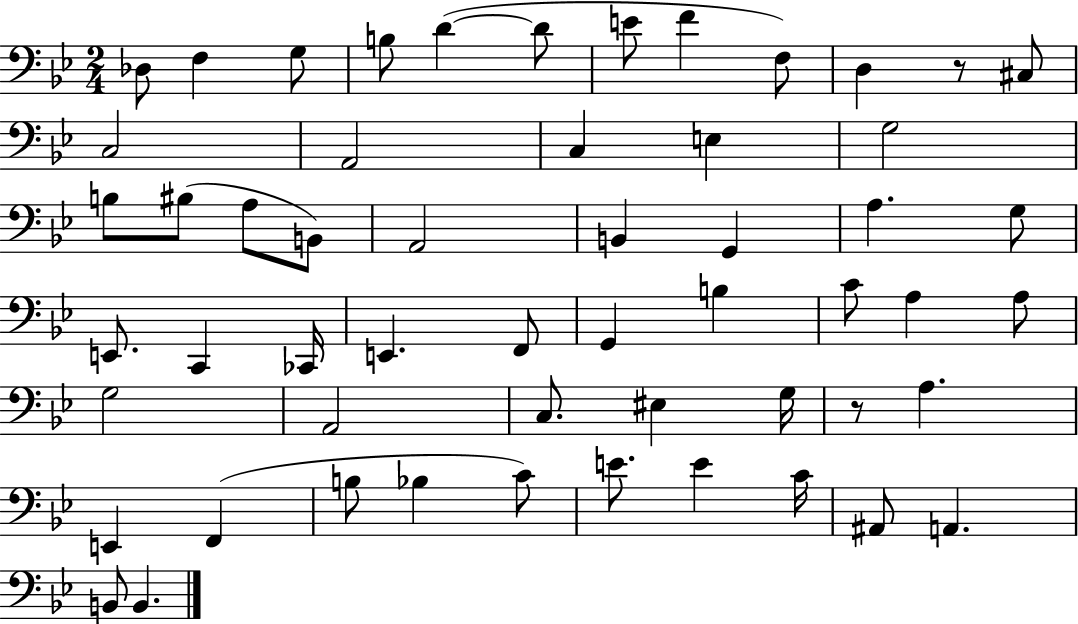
Db3/e F3/q G3/e B3/e D4/q D4/e E4/e F4/q F3/e D3/q R/e C#3/e C3/h A2/h C3/q E3/q G3/h B3/e B#3/e A3/e B2/e A2/h B2/q G2/q A3/q. G3/e E2/e. C2/q Cb2/s E2/q. F2/e G2/q B3/q C4/e A3/q A3/e G3/h A2/h C3/e. E#3/q G3/s R/e A3/q. E2/q F2/q B3/e Bb3/q C4/e E4/e. E4/q C4/s A#2/e A2/q. B2/e B2/q.